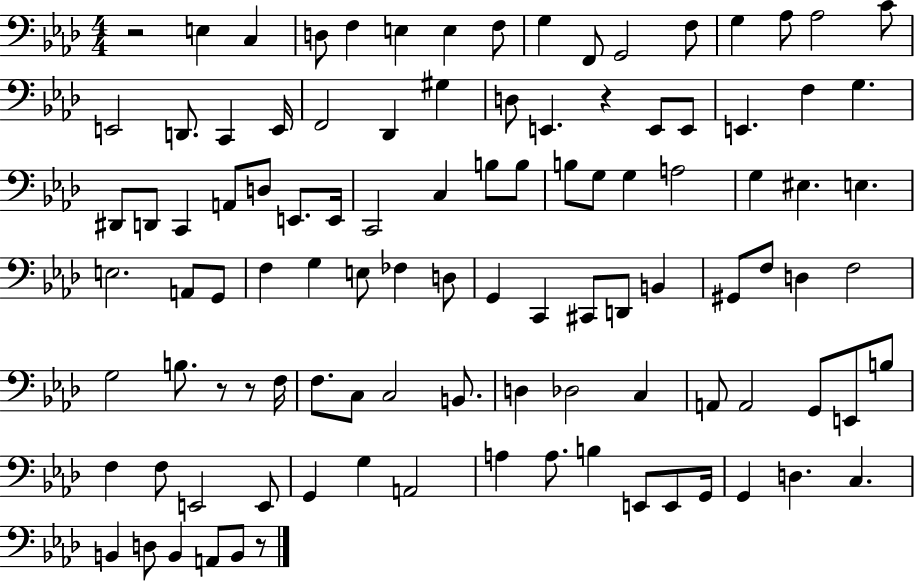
R/h E3/q C3/q D3/e F3/q E3/q E3/q F3/e G3/q F2/e G2/h F3/e G3/q Ab3/e Ab3/h C4/e E2/h D2/e. C2/q E2/s F2/h Db2/q G#3/q D3/e E2/q. R/q E2/e E2/e E2/q. F3/q G3/q. D#2/e D2/e C2/q A2/e D3/e E2/e. E2/s C2/h C3/q B3/e B3/e B3/e G3/e G3/q A3/h G3/q E#3/q. E3/q. E3/h. A2/e G2/e F3/q G3/q E3/e Fb3/q D3/e G2/q C2/q C#2/e D2/e B2/q G#2/e F3/e D3/q F3/h G3/h B3/e. R/e R/e F3/s F3/e. C3/e C3/h B2/e. D3/q Db3/h C3/q A2/e A2/h G2/e E2/e B3/e F3/q F3/e E2/h E2/e G2/q G3/q A2/h A3/q A3/e. B3/q E2/e E2/e G2/s G2/q D3/q. C3/q. B2/q D3/e B2/q A2/e B2/e R/e